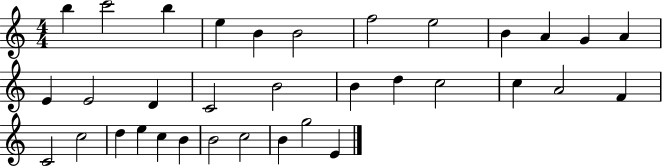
B5/q C6/h B5/q E5/q B4/q B4/h F5/h E5/h B4/q A4/q G4/q A4/q E4/q E4/h D4/q C4/h B4/h B4/q D5/q C5/h C5/q A4/h F4/q C4/h C5/h D5/q E5/q C5/q B4/q B4/h C5/h B4/q G5/h E4/q